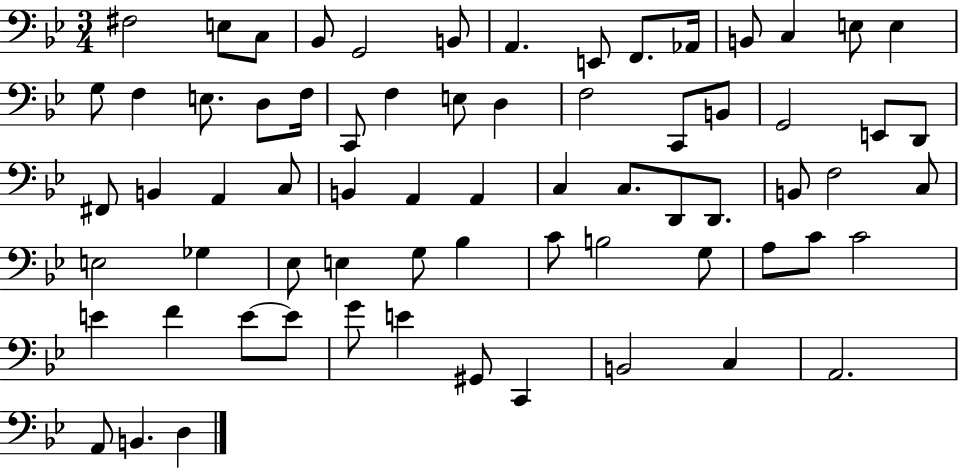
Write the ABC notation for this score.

X:1
T:
M:3/4
L:1/8
K:Bb clef=bass
^F,4 =E, C, | B,, G,,4 =B,, | A,,3 =E,, F,,3/2 _A,,/2 | =B,, C,2 =E, =E,2 |
G, F,2 =E,3/2 D, F,/2 | C,, F,2 =E, D,2 | F,4 C,, =B,, | G,,4 =E,, D,, |
^F,, =B,,2 A,,2 C, | =B,,2 A,,2 A,,2 | C,2 C,3/2 D,, D,,3/2 | =B,, F,4 C, |
=E,4 _G,2 | E, =E,2 G, B,2 | C =B,4 G, | A, C C4 |
=E2 F2 =E- =E | G =E2 ^G,, C,,2 | =B,,4 C,2 | A,,6 |
A,, =B,,3 D,2 |]